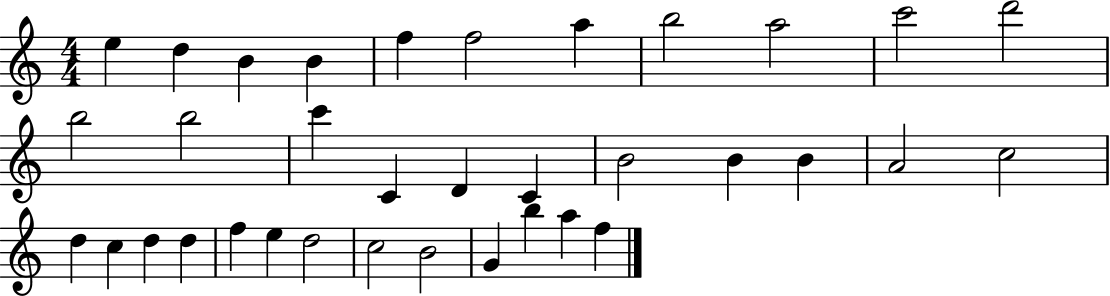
X:1
T:
M:4/4
L:1/8
K:C
e2 d2 B2 B2 | f2 f4 a2 | b4 a4 | c'4 d'4 |
b4 b4 | c'2 C2 D2 C2 | B4 B2 B2 | A4 c4 |
d2 c2 d2 d2 | f2 e2 d4 | c4 B4 | G2 b2 a2 f2 |]